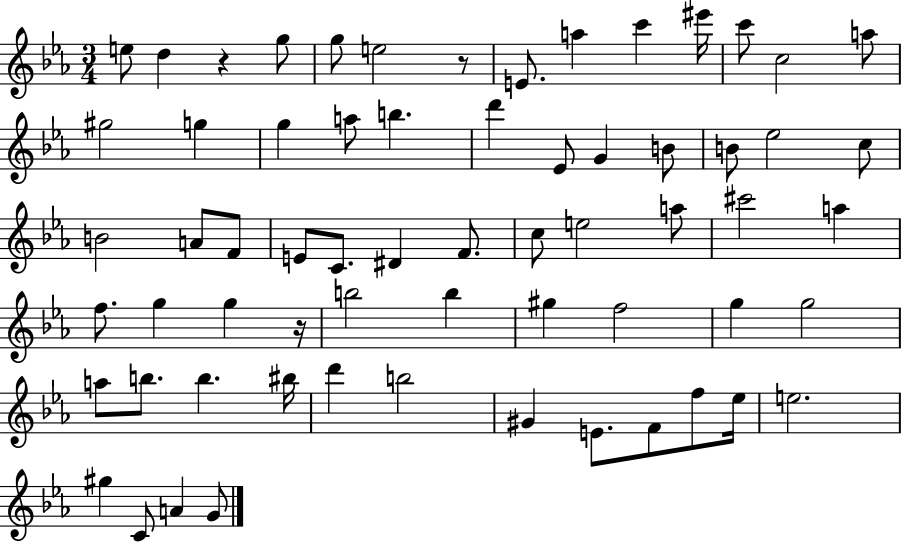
E5/e D5/q R/q G5/e G5/e E5/h R/e E4/e. A5/q C6/q E#6/s C6/e C5/h A5/e G#5/h G5/q G5/q A5/e B5/q. D6/q Eb4/e G4/q B4/e B4/e Eb5/h C5/e B4/h A4/e F4/e E4/e C4/e. D#4/q F4/e. C5/e E5/h A5/e C#6/h A5/q F5/e. G5/q G5/q R/s B5/h B5/q G#5/q F5/h G5/q G5/h A5/e B5/e. B5/q. B#5/s D6/q B5/h G#4/q E4/e. F4/e F5/e Eb5/s E5/h. G#5/q C4/e A4/q G4/e